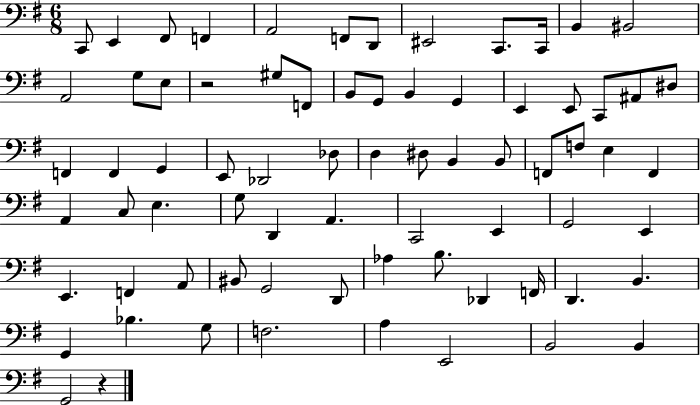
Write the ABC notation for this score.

X:1
T:
M:6/8
L:1/8
K:G clef=bass
C,, E,,2 F,, =F,,2 | A,,4 =F,, D,, | ^E,,4 C,,3/2 C,,/2 | B,,2 ^B,,4 |
A,,4 G, E, | z4 ^G, =F,, | B,, G,, B,,2 G,,2 | E,,2 E,, C,, ^A,, ^D, |
=F,,2 =F,,2 G,,2 | E,, _D,,4 _D, | D,2 ^D, B,,2 B,, | =F,, =F, E,2 =F,,2 |
A,,2 C, E,3 | G, D,,2 A,,3 | C,,4 E,,2 | G,,4 E,,2 |
E,,3 =F,,2 A,, | ^B,, G,,4 D,, | _A,2 B,3/2 _D,,2 =F,,/2 | D,,3 B,,3 |
G,,2 _B,3 G, | =F,6 | A,2 E,,4 | B,,4 B,,2 |
G,,4 z2 |]